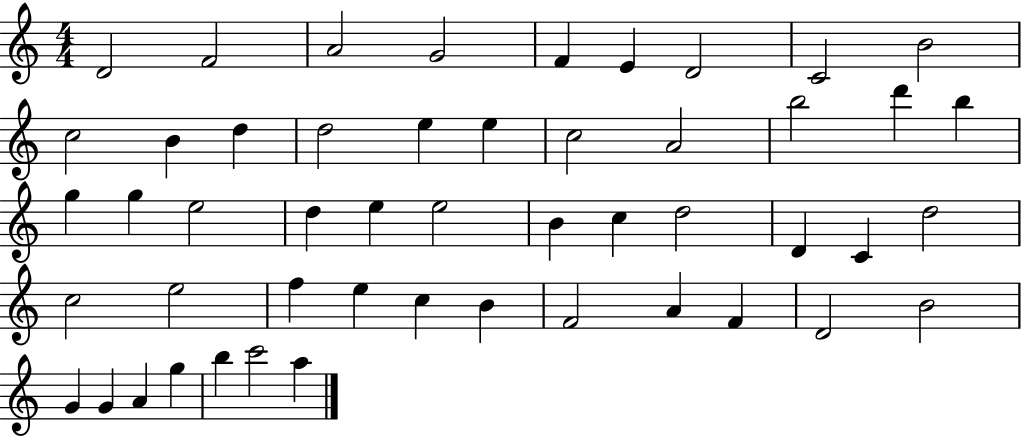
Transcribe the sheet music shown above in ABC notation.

X:1
T:
M:4/4
L:1/8
K:C
D4 F4 | A4 G4 | F2 E2 D4 | C4 B4 |
c4 B2 d2 | d4 e2 e2 | c4 A4 | b4 d'2 b2 |
g2 g2 e4 | d2 e2 e4 | B2 c2 d4 | D2 C2 d4 |
c4 e4 | f2 e2 c2 B2 | F4 A2 F2 | D4 B4 |
G2 G2 A2 g2 | b2 c'4 a2 |]